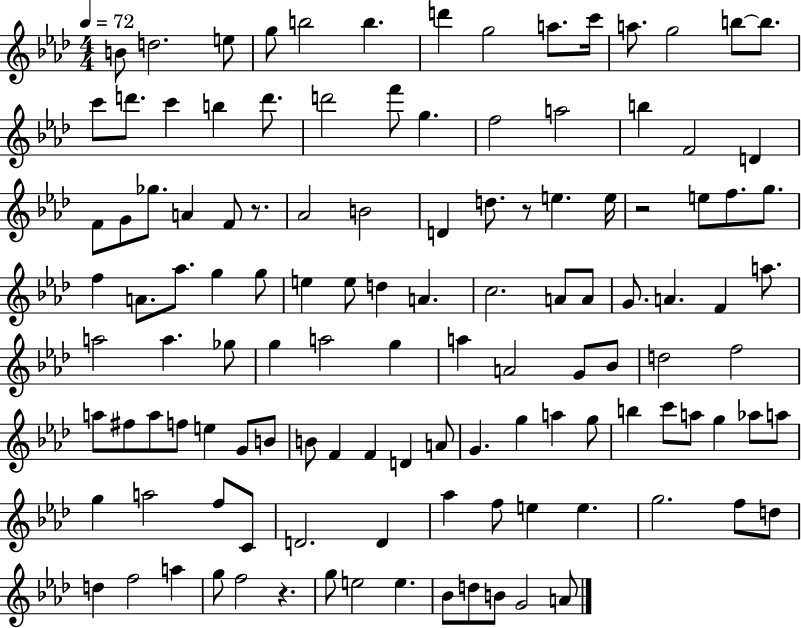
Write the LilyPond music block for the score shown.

{
  \clef treble
  \numericTimeSignature
  \time 4/4
  \key aes \major
  \tempo 4 = 72
  b'8 d''2. e''8 | g''8 b''2 b''4. | d'''4 g''2 a''8. c'''16 | a''8. g''2 b''8~ b''8. | \break c'''8 d'''8. c'''4 b''4 d'''8. | d'''2 f'''8 g''4. | f''2 a''2 | b''4 f'2 d'4 | \break f'8 g'8 ges''8. a'4 f'8 r8. | aes'2 b'2 | d'4 d''8. r8 e''4. e''16 | r2 e''8 f''8. g''8. | \break f''4 a'8. aes''8. g''4 g''8 | e''4 e''8 d''4 a'4. | c''2. a'8 a'8 | g'8. a'4. f'4 a''8. | \break a''2 a''4. ges''8 | g''4 a''2 g''4 | a''4 a'2 g'8 bes'8 | d''2 f''2 | \break a''8 fis''8 a''8 f''8 e''4 g'8 b'8 | b'8 f'4 f'4 d'4 a'8 | g'4. g''4 a''4 g''8 | b''4 c'''8 a''8 g''4 aes''8 a''8 | \break g''4 a''2 f''8 c'8 | d'2. d'4 | aes''4 f''8 e''4 e''4. | g''2. f''8 d''8 | \break d''4 f''2 a''4 | g''8 f''2 r4. | g''8 e''2 e''4. | bes'8 d''8 b'8 g'2 a'8 | \break \bar "|."
}